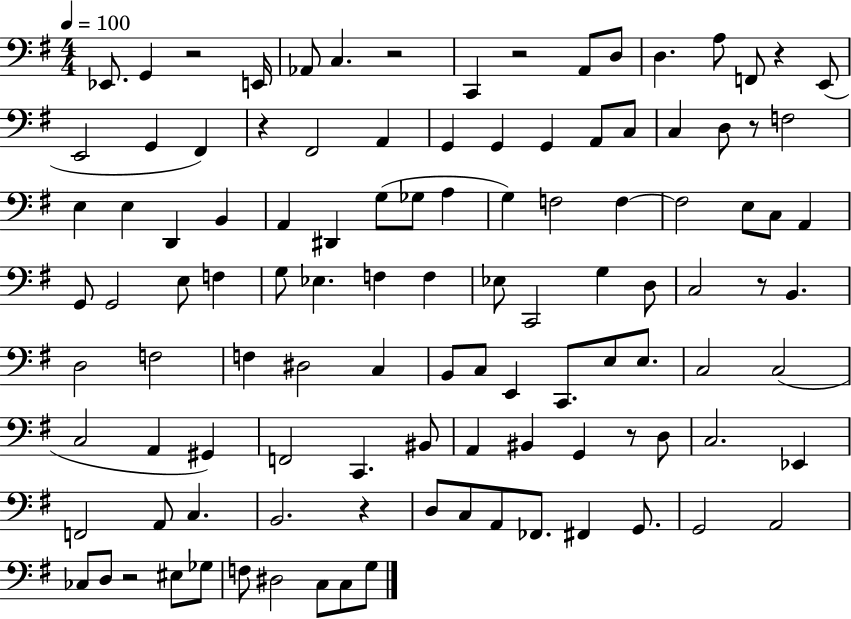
{
  \clef bass
  \numericTimeSignature
  \time 4/4
  \key g \major
  \tempo 4 = 100
  ees,8. g,4 r2 e,16 | aes,8 c4. r2 | c,4 r2 a,8 d8 | d4. a8 f,8 r4 e,8( | \break e,2 g,4 fis,4) | r4 fis,2 a,4 | g,4 g,4 g,4 a,8 c8 | c4 d8 r8 f2 | \break e4 e4 d,4 b,4 | a,4 dis,4 g8( ges8 a4 | g4) f2 f4~ | f2 e8 c8 a,4 | \break g,8 g,2 e8 f4 | g8 ees4. f4 f4 | ees8 c,2 g4 d8 | c2 r8 b,4. | \break d2 f2 | f4 dis2 c4 | b,8 c8 e,4 c,8. e8 e8. | c2 c2( | \break c2 a,4 gis,4) | f,2 c,4. bis,8 | a,4 bis,4 g,4 r8 d8 | c2. ees,4 | \break f,2 a,8 c4. | b,2. r4 | d8 c8 a,8 fes,8. fis,4 g,8. | g,2 a,2 | \break ces8 d8 r2 eis8 ges8 | f8 dis2 c8 c8 g8 | \bar "|."
}